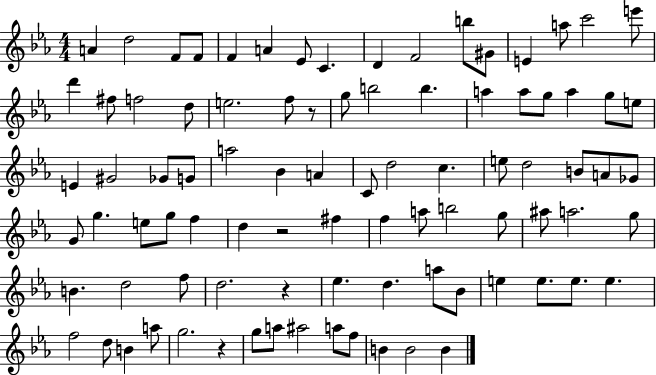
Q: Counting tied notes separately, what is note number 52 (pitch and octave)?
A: D5